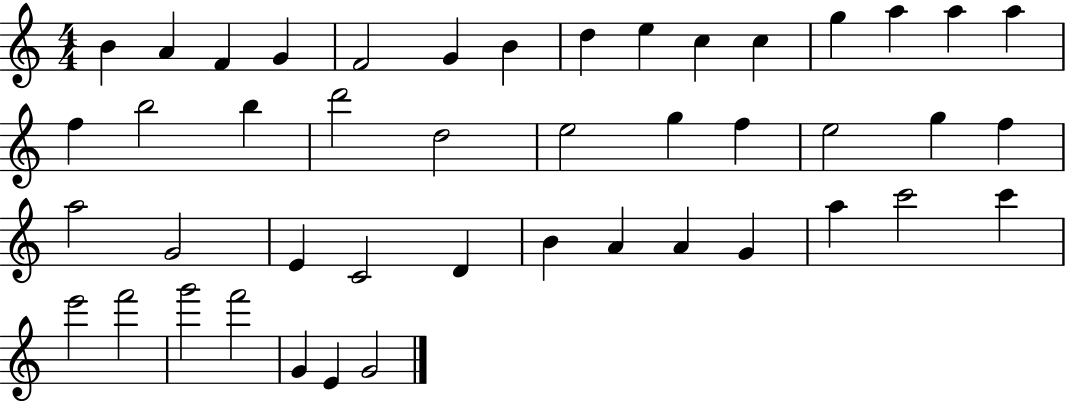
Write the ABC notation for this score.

X:1
T:
M:4/4
L:1/8
K:C
B2 A2 F2 G2 | F4 G2 B2 | d2 e2 c2 c2 | g2 a2 a2 a2 |
f2 b4 b2 | d'4 d4 | e4 g2 f2 | e4 g2 f2 |
a4 G4 | E2 C4 D2 | B2 A2 A2 G2 | a2 c'4 c'2 |
e'4 f'4 | g'4 f'4 | G2 E2 G4 |]